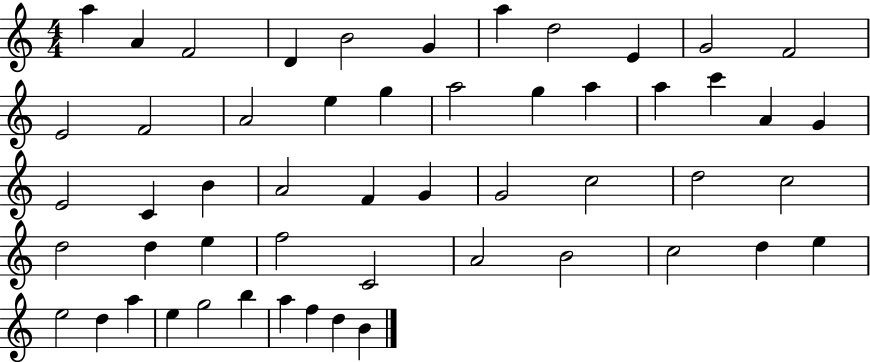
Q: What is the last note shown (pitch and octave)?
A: B4